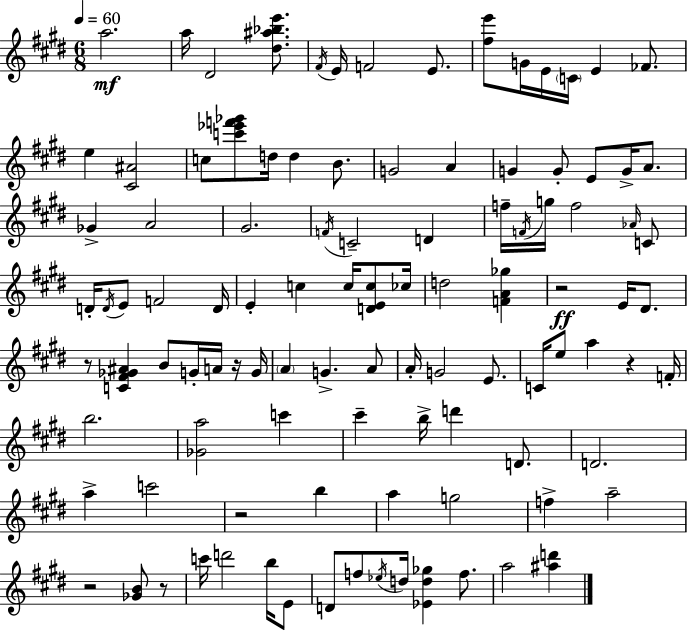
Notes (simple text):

A5/h. A5/s D#4/h [D#5,A#5,Bb5,E6]/e. {F#4/s} E4/s F4/h E4/e. [F#5,E6]/e G4/s E4/s C4/s E4/q Fb4/e. E5/q [C#4,A#4]/h C5/e [C6,Eb6,F6,Gb6]/e D5/s D5/q B4/e. G4/h A4/q G4/q G4/e E4/e G4/s A4/e. Gb4/q A4/h G#4/h. {F4/s} C4/h D4/q F5/s {F4/s} G5/s F5/h {Ab4/s} C4/e D4/s {D4/s} E4/e F4/h D4/s E4/q C5/q C5/s [D4,E4,C5]/e Cb5/s D5/h [F4,A4,Gb5]/q R/h E4/s D#4/e. R/e [C4,F#4,Gb4,A#4]/q B4/e G4/s A4/s R/s G4/s A4/q G4/q. A4/e A4/s G4/h E4/e. C4/s E5/e A5/q R/q F4/s B5/h. [Gb4,A5]/h C6/q C#6/q B5/s D6/q D4/e. D4/h. A5/q C6/h R/h B5/q A5/q G5/h F5/q A5/h R/h [Gb4,B4]/e R/e C6/s D6/h B5/s E4/e D4/e F5/e {Eb5/s} D5/s [Eb4,D5,Gb5]/q F5/e. A5/h [A#5,D6]/q